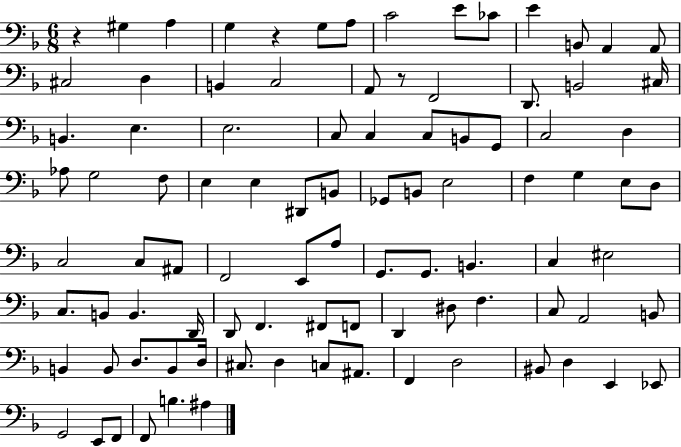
R/q G#3/q A3/q G3/q R/q G3/e A3/e C4/h E4/e Cb4/e E4/q B2/e A2/q A2/e C#3/h D3/q B2/q C3/h A2/e R/e F2/h D2/e. B2/h C#3/s B2/q. E3/q. E3/h. C3/e C3/q C3/e B2/e G2/e C3/h D3/q Ab3/e G3/h F3/e E3/q E3/q D#2/e B2/e Gb2/e B2/e E3/h F3/q G3/q E3/e D3/e C3/h C3/e A#2/e F2/h E2/e A3/e G2/e. G2/e. B2/q. C3/q E#3/h C3/e. B2/e B2/q. D2/s D2/e F2/q. F#2/e F2/e D2/q D#3/e F3/q. C3/e A2/h B2/e B2/q B2/e D3/e. B2/e D3/s C#3/e. D3/q C3/e A#2/e. F2/q D3/h B#2/e D3/q E2/q Eb2/e G2/h E2/e F2/e F2/e B3/q. A#3/q